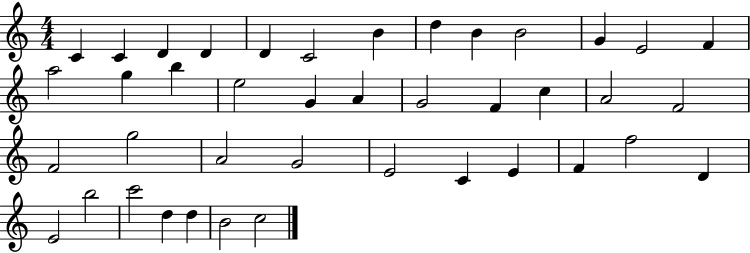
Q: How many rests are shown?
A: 0